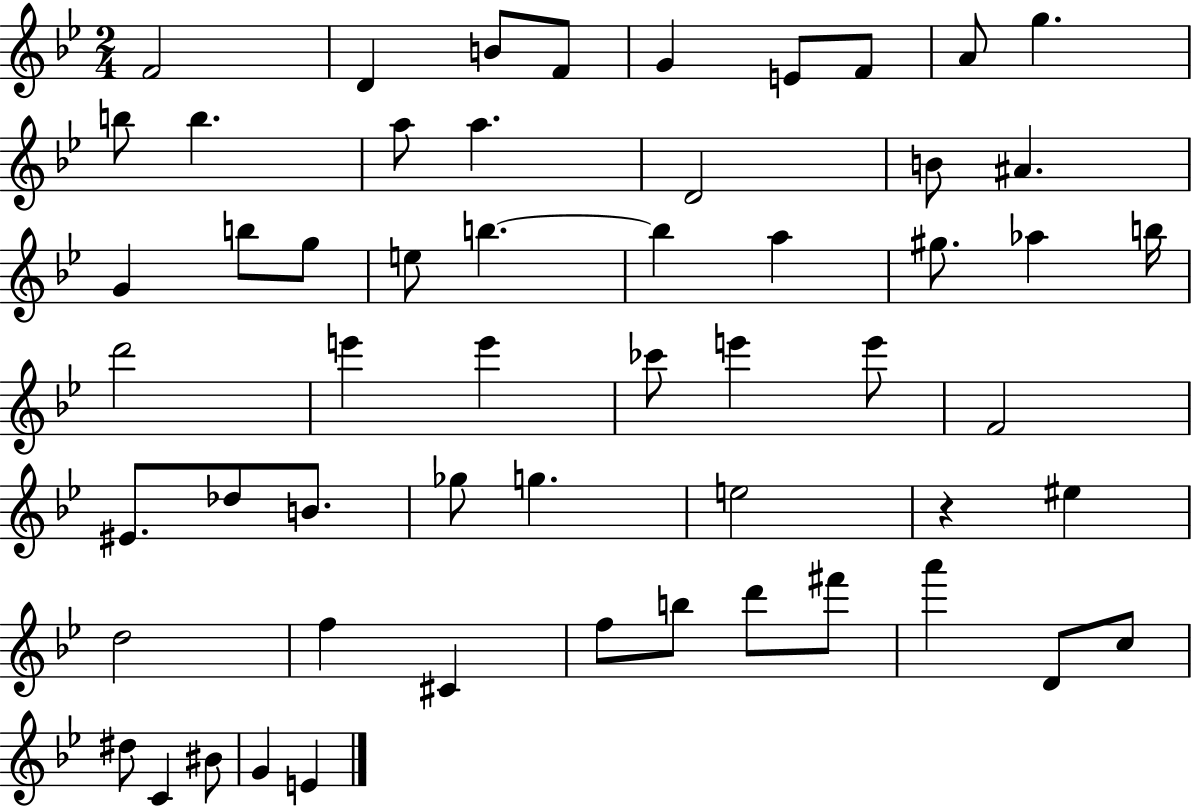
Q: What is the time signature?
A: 2/4